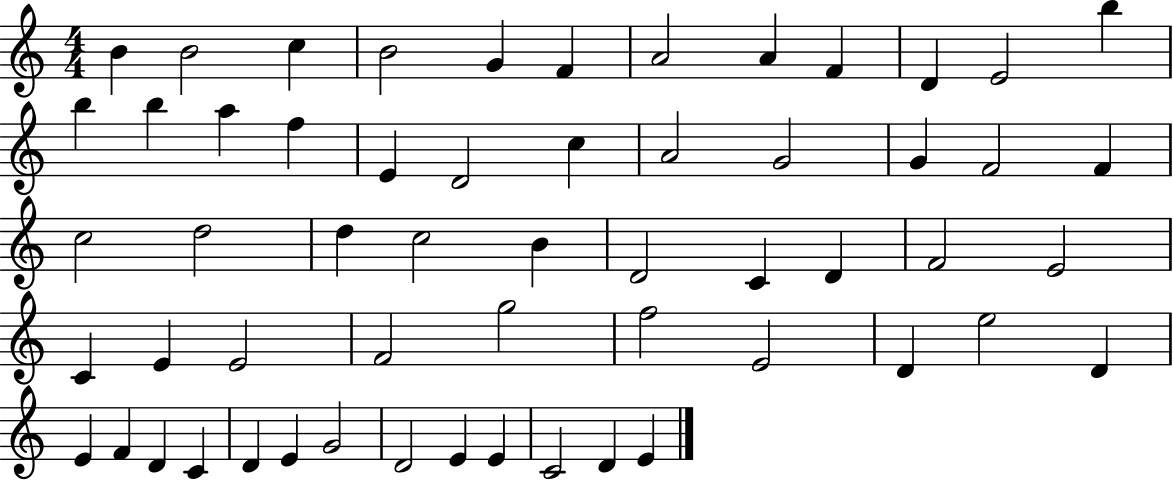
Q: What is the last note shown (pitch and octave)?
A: E4